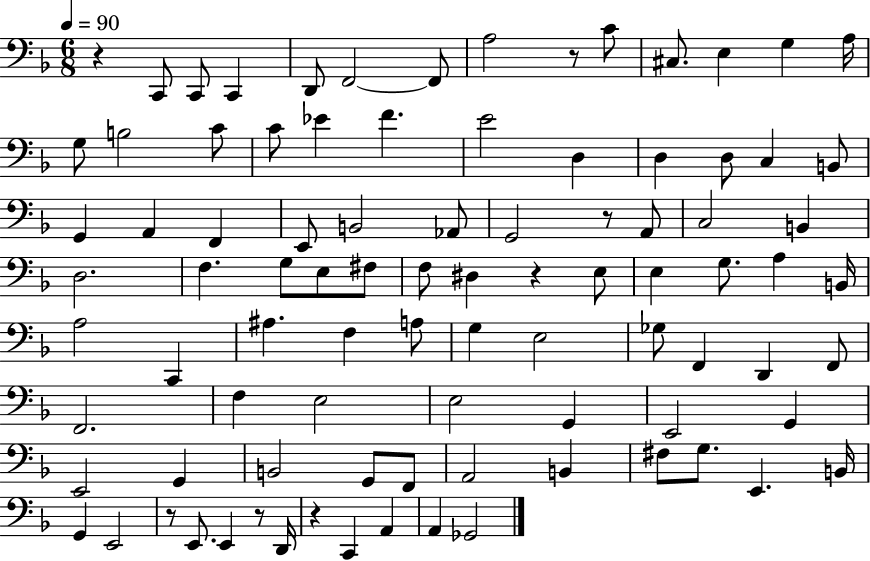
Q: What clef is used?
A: bass